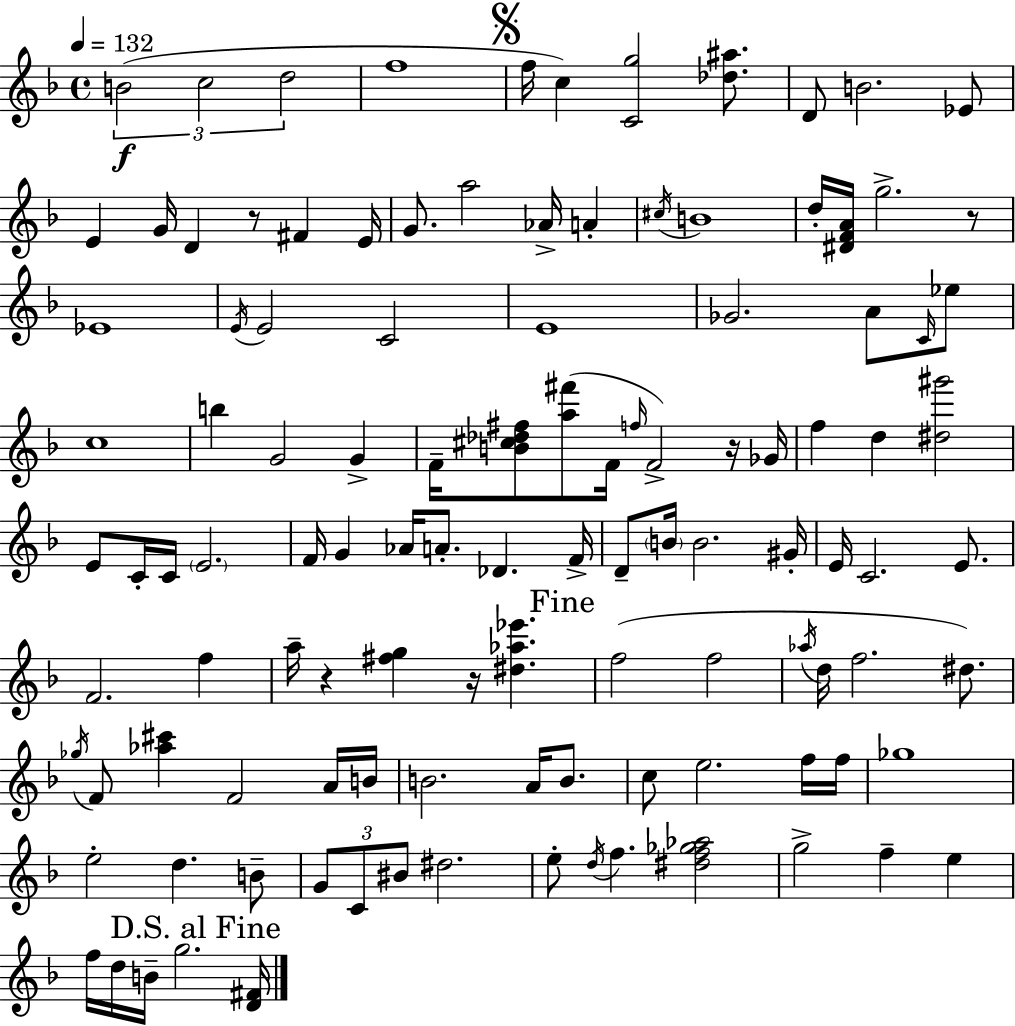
3(B4/h C5/h D5/h) F5/w F5/s C5/q [C4,G5]/h [Db5,A#5]/e. D4/e B4/h. Eb4/e E4/q G4/s D4/q R/e F#4/q E4/s G4/e. A5/h Ab4/s A4/q {C#5/s} B4/w D5/s [D#4,F4,A4]/s G5/h. R/e Eb4/w {E4/s} E4/h C4/h E4/w Gb4/h. A4/e {C4/s} Eb5/e C5/w B5/q G4/h G4/q F4/s [B4,C#5,Db5,F#5]/e [A5,F#6]/e F4/s {F5/s} F4/h R/s Gb4/s F5/q D5/q [D#5,G#6]/h E4/e C4/s C4/s E4/h. F4/s G4/q Ab4/s A4/e. Db4/q. F4/s D4/e B4/s B4/h. G#4/s E4/s C4/h. E4/e. F4/h. F5/q A5/s R/q [F#5,G5]/q R/s [D#5,Ab5,Eb6]/q. F5/h F5/h {Ab5/s} D5/s F5/h. D#5/e. {Gb5/s} F4/e [Ab5,C#6]/q F4/h A4/s B4/s B4/h. A4/s B4/e. C5/e E5/h. F5/s F5/s Gb5/w E5/h D5/q. B4/e 3(G4/e C4/e B#4/e) D#5/h. E5/e {D5/s} F5/q. [D#5,F5,Gb5,Ab5]/h G5/h F5/q E5/q F5/s D5/s B4/s G5/h. [D4,F#4]/s